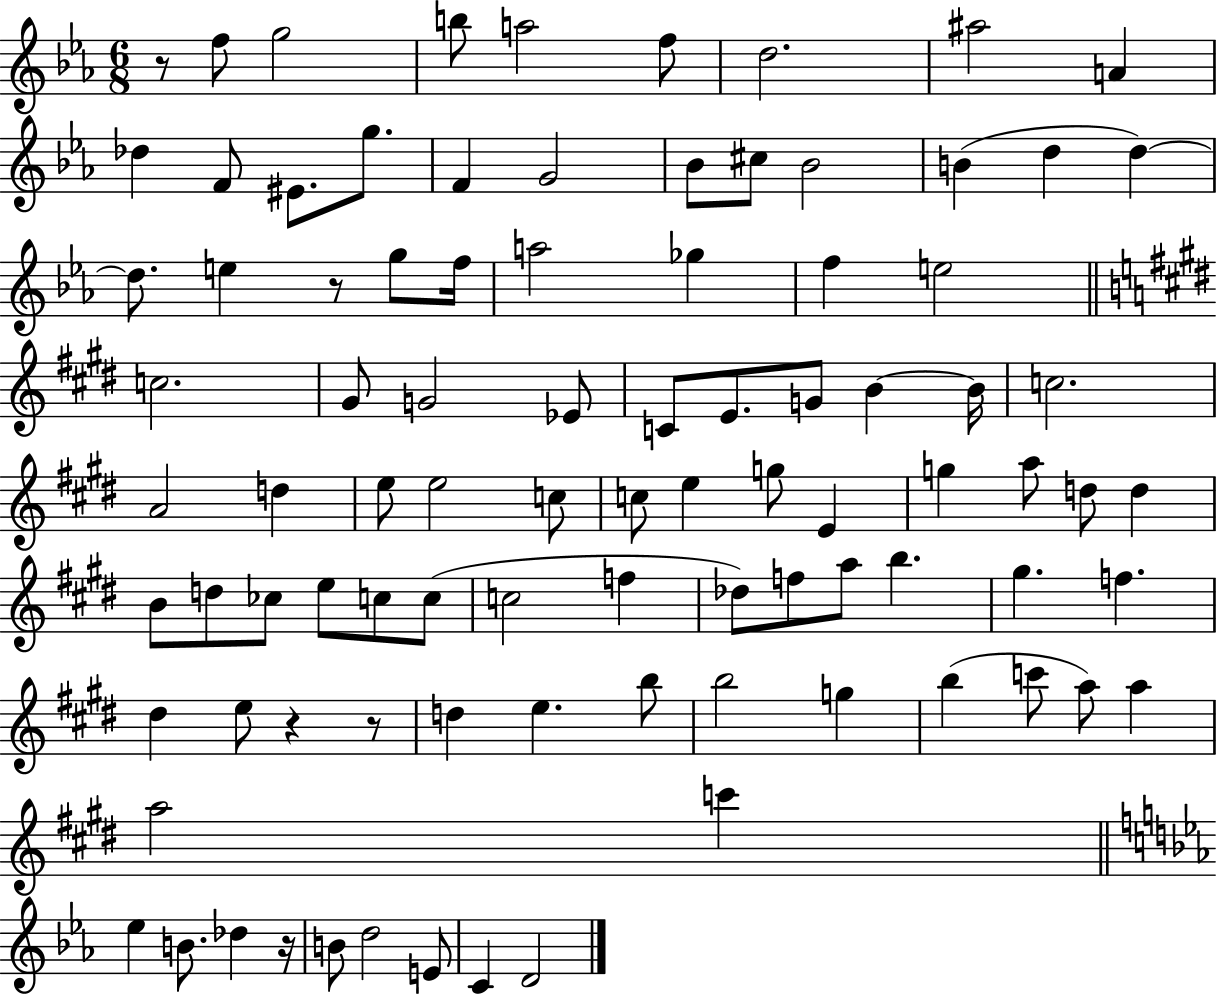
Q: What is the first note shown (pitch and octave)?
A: F5